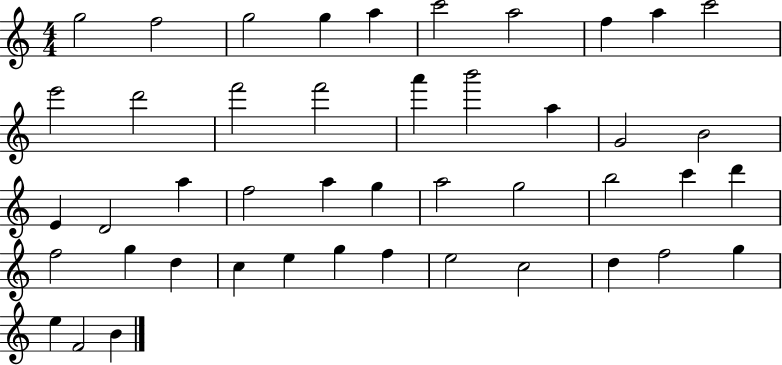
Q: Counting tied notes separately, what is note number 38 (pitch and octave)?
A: E5